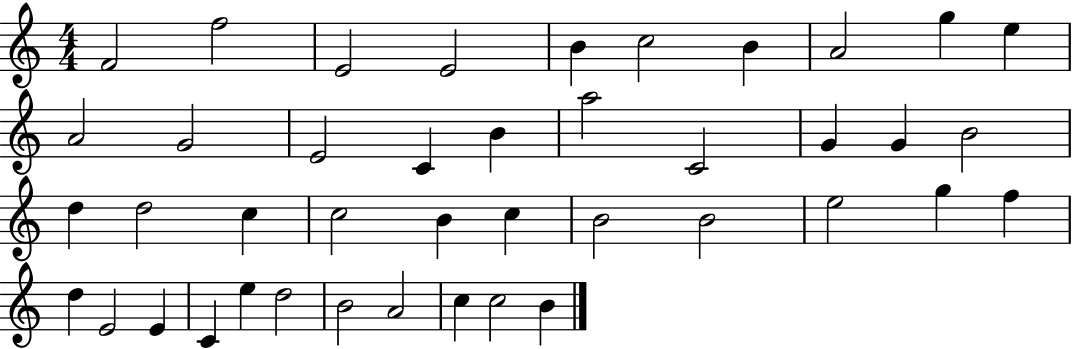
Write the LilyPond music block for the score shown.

{
  \clef treble
  \numericTimeSignature
  \time 4/4
  \key c \major
  f'2 f''2 | e'2 e'2 | b'4 c''2 b'4 | a'2 g''4 e''4 | \break a'2 g'2 | e'2 c'4 b'4 | a''2 c'2 | g'4 g'4 b'2 | \break d''4 d''2 c''4 | c''2 b'4 c''4 | b'2 b'2 | e''2 g''4 f''4 | \break d''4 e'2 e'4 | c'4 e''4 d''2 | b'2 a'2 | c''4 c''2 b'4 | \break \bar "|."
}